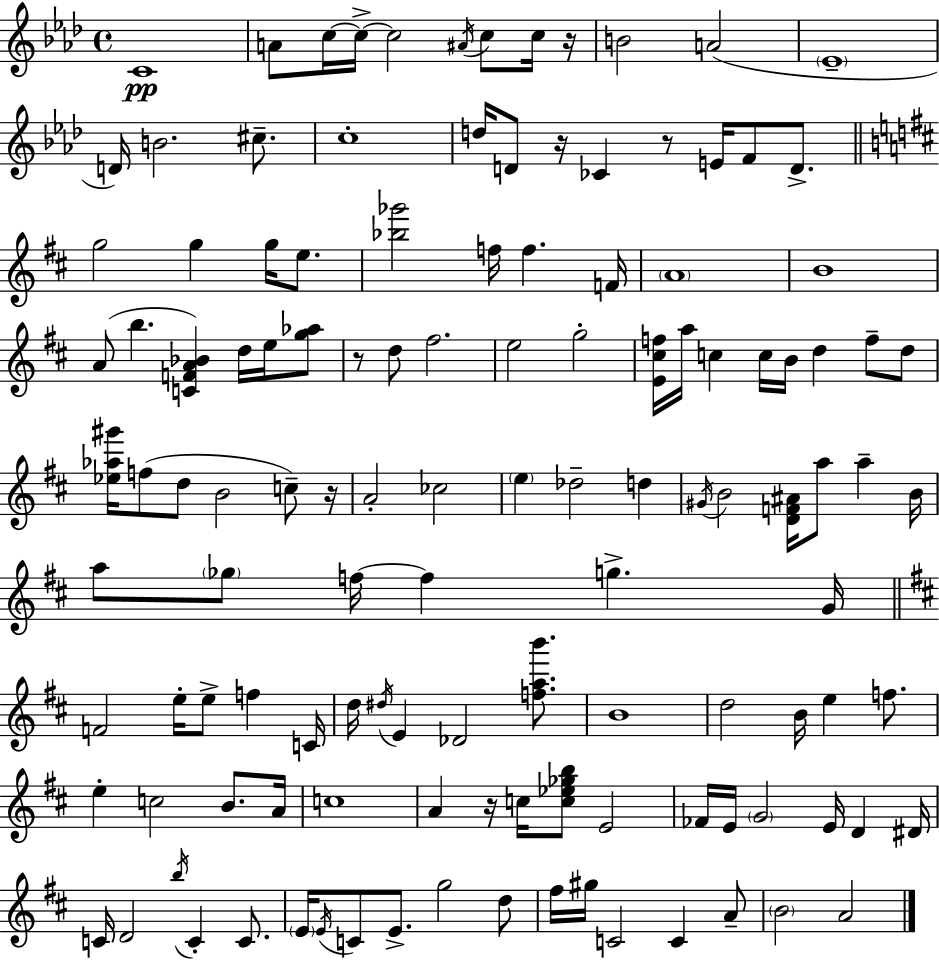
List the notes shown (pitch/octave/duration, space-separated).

C4/w A4/e C5/s C5/s C5/h {A#4/s} C5/e C5/s R/s B4/h A4/h Eb4/w D4/s B4/h. C#5/e. C5/w D5/s D4/e R/s Cb4/q R/e E4/s F4/e D4/e. G5/h G5/q G5/s E5/e. [Bb5,Gb6]/h F5/s F5/q. F4/s A4/w B4/w A4/e B5/q. [C4,F4,A4,Bb4]/q D5/s E5/s [G5,Ab5]/e R/e D5/e F#5/h. E5/h G5/h [E4,C#5,F5]/s A5/s C5/q C5/s B4/s D5/q F5/e D5/e [Eb5,Ab5,G#6]/s F5/e D5/e B4/h C5/e R/s A4/h Cb5/h E5/q Db5/h D5/q {G#4/s} B4/h [D4,F4,A#4]/s A5/e A5/q B4/s A5/e Gb5/e F5/s F5/q G5/q. G4/s F4/h E5/s E5/e F5/q C4/s D5/s {D#5/s} E4/q Db4/h [F5,A5,B6]/e. B4/w D5/h B4/s E5/q F5/e. E5/q C5/h B4/e. A4/s C5/w A4/q R/s C5/s [C5,Eb5,Gb5,B5]/e E4/h Fb4/s E4/s G4/h E4/s D4/q D#4/s C4/s D4/h {B5/s} C4/q C4/e. E4/s {E4/s} C4/e E4/e. G5/h D5/e F#5/s G#5/s C4/h C4/q A4/e B4/h A4/h